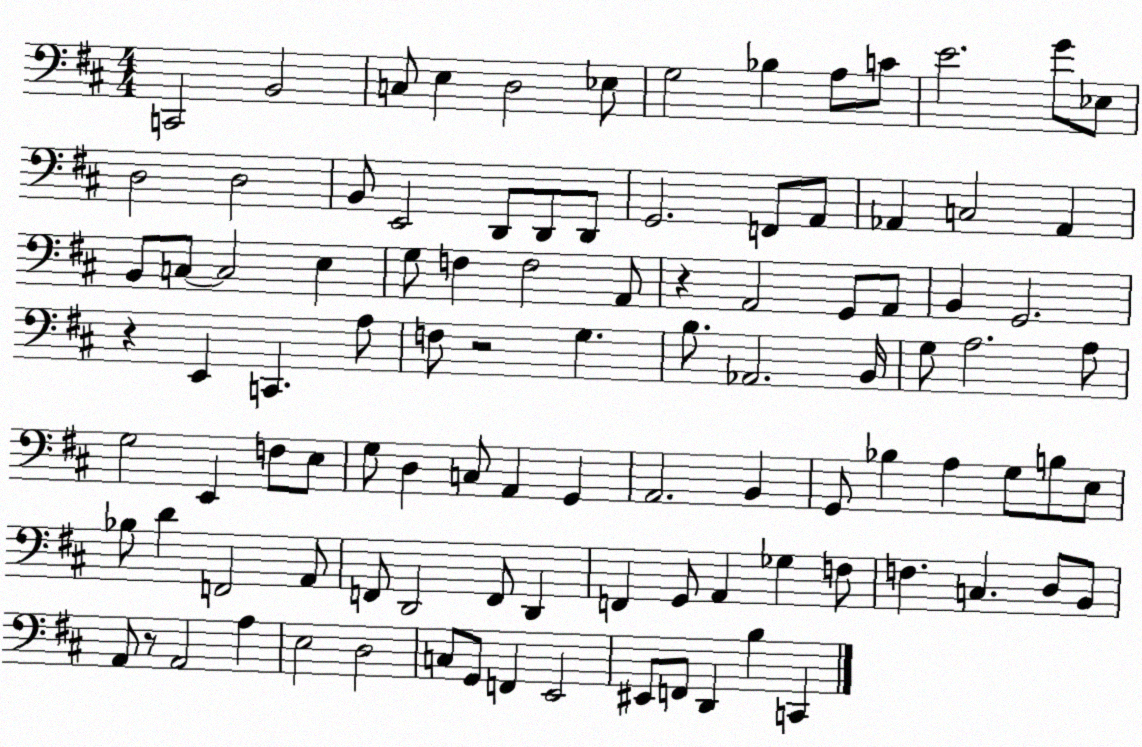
X:1
T:
M:4/4
L:1/8
K:D clef=bass
=C,,4 B,,4 | =C, E,2 D,4 _E, | G,4 _B,2 A, =C | E6 G _E, |
D,4 D,4 | B,, E,,4 D,, D,, D,, | G,,6 =F,, A,, | _A,,2 =C,4 _A,,2 |
B,, =C,- =C,4 E,2 | G, =F,2 =F,4 A,, | z2 A,,4 G,, A,, | B,,2 G,,6 |
z2 E,,2 =C,,3 A, | =F, z4 G,3 | B,3/2 _A,,6 B,,/2 | G, A,6 A, |
G,4 E,,2 =F, E, | G, D,2 =C, A,,2 G,,2 | A,,6 B,,2 | G,, _B,2 A,2 G, =B, E, |
_B, D2 =F,,4 A,, | =F,, D,,4 =F,, D,,2 | =F,,2 G,, A,,2 _G,2 =F, | =F,3 =C,3 D, B,, |
A,, z A,,4 A,2 | E,4 D,4 | =C, G,, =F,,2 E,,4 | ^E,, =F,, D,,2 B,2 =C,,2 |]